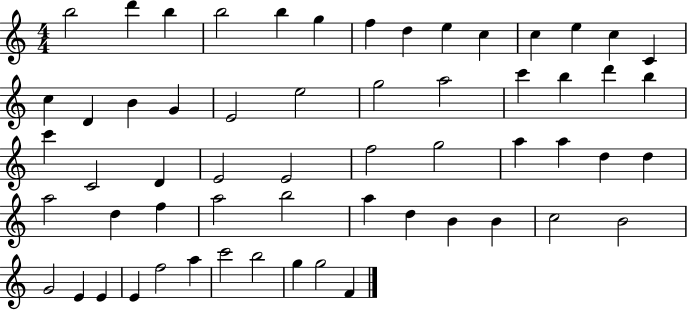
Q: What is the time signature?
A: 4/4